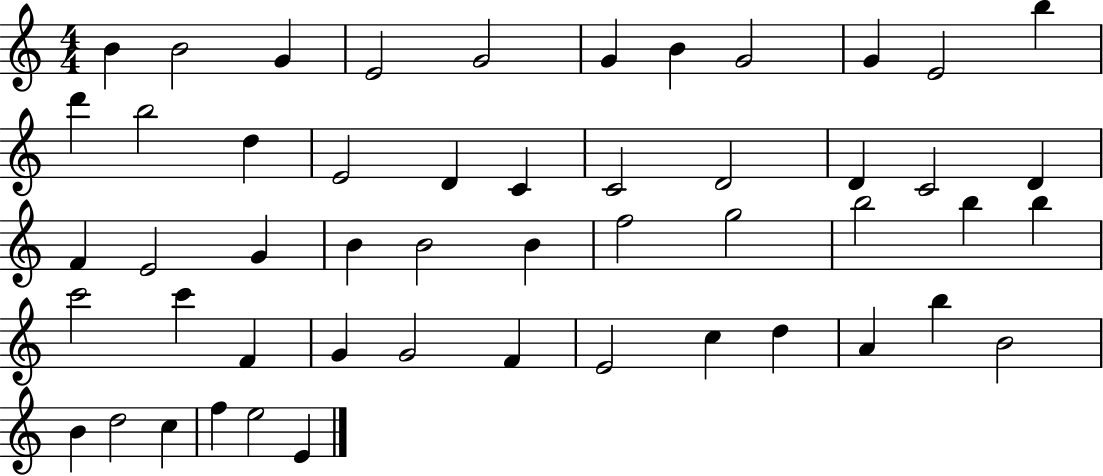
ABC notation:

X:1
T:
M:4/4
L:1/8
K:C
B2 B4 G2 | E4 G4 | G2 B2 G4 | G2 E4 b2 |
d'2 b4 d2 | E4 D2 C2 | C4 D4 | D2 C4 D2 |
F2 E4 G2 | B2 B4 B2 | f4 g4 | b4 b2 b2 |
c'4 c'2 F2 | G2 G4 F2 | E4 c2 d2 | A2 b2 B4 |
B2 d4 c2 | f2 e4 E2 |]